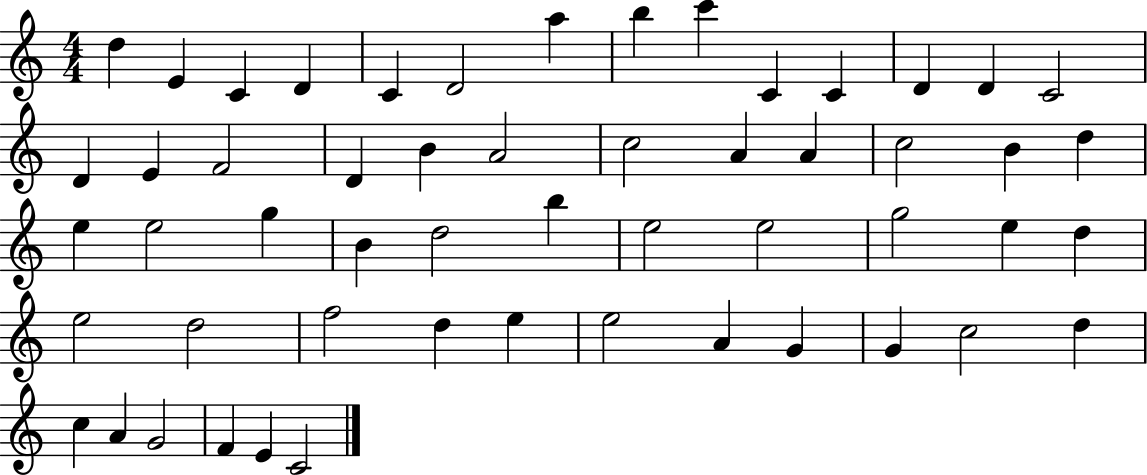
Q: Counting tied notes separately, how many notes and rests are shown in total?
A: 54